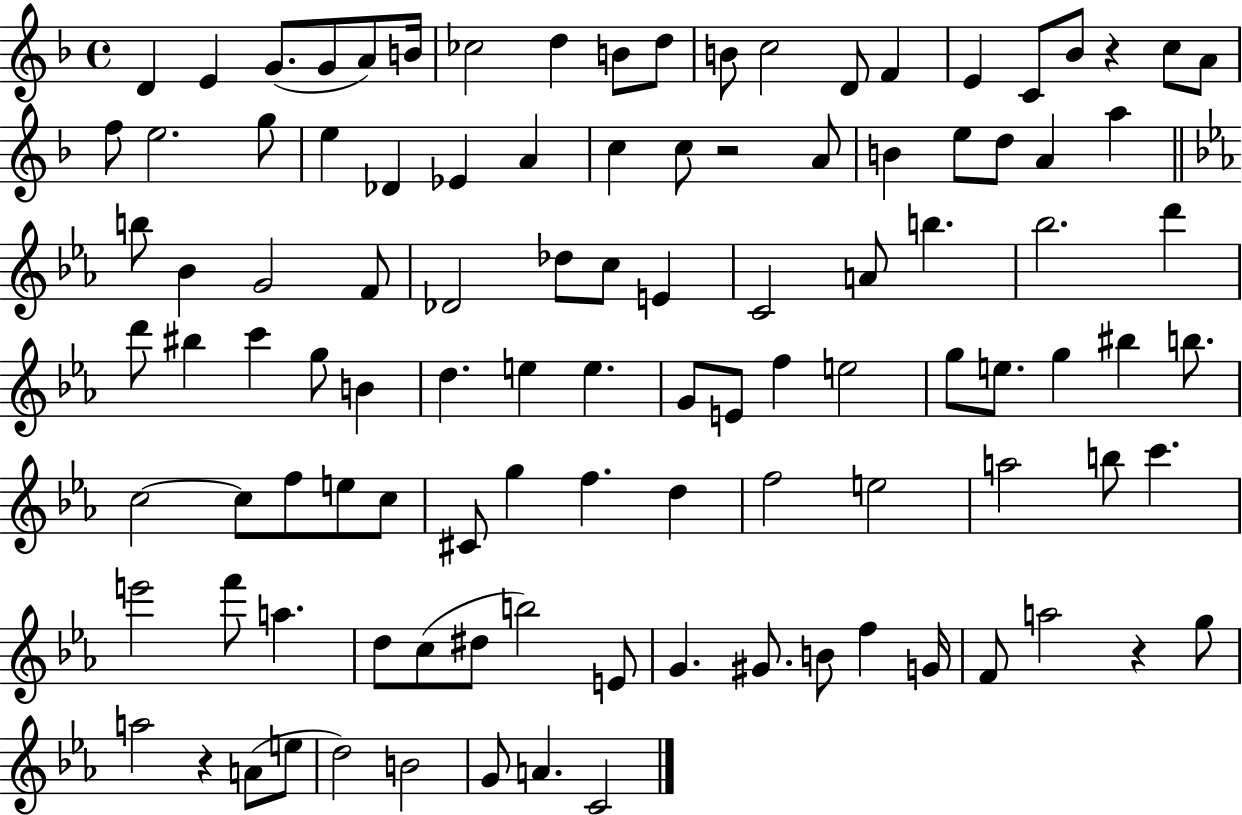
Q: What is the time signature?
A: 4/4